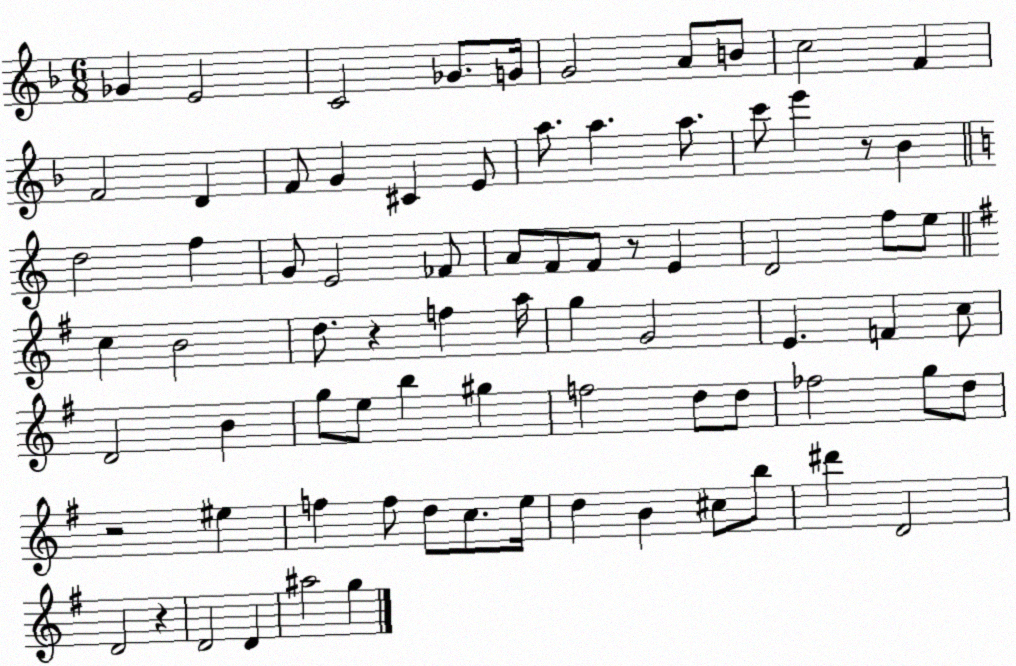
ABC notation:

X:1
T:
M:6/8
L:1/8
K:F
_G2 E4 | C4 _G3/2 =G/2 | G4 A =B | c4 F2 |
F4 D2 | F G2 ^C2 E | a3/2 a3 a3/2 | c' e'2 z B2 ||
K:Am
d4 f2 | G E4 _F | A F F z E2 | D4 f e ||
K:G
c2 B4 | d3/2 z2 =f2 a/2 | g2 G4 | E3 =F2 c |
D4 B2 | g e b2 ^g2 | =f4 d d | _f4 g d |
z4 ^e2 | =f2 =f d c3/2 e/2 | d2 B2 ^c b | ^d'2 =D4 |
D4 z2 | D4 D2 | ^a4 g2 |]